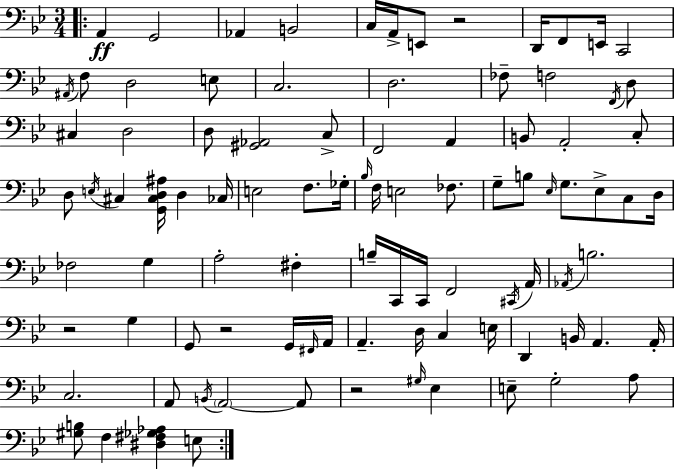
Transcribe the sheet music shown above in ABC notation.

X:1
T:
M:3/4
L:1/8
K:Gm clef=bass
|: !ff!A,,2 G,,4 | _A,,2 =B,,4 | C,/2 !accent!A,,/2 =E,, z4 | D,,/2 F,, =E,,/2 C,,4 |
{/^A,,/2} F, D,4 =E, | C,6 | D,6 | !tenuto!_F, =F,4 {/=F,,/2} D, |
^C,2 D,4 | D, [^G,,_A,,]4 !accent!C, | F,,4 A,,2 | =B,, .A,,4 .C, |
D, {/=E,/2} ^C,2 [G,,^C,D,^A,]/2 D,2 _C,/2 | =E,4 F,3/2 ._G,/2 | {B,/2} F,/2 =E,4 _F,3/2 | !tenuto!G, =B, {E,/2} G,3/2 !accent!E, C, D,/2 |
_F,4 G,2 | .A,4 .^F,2 | !tenuto!=B,/2 C,,/2 C,,/2 F,,4 {/^C,,/2} A,,/2 | {/_A,,/2} =B,6 |
z4 G,2 | G,, z4 G,,/2 {^F,,/2} A,,/2 | !tenuto!A,,3 D,/2 C,2 =E,/2 | D,,2 =B,,/2 A,,3 .A,,/2 |
C,6 | A,, {/=B,,/2} A,,4- A,, | z4 {^G,/2} E,2 | !tenuto!=E, .G,4 A, |
[^G,=B,] F,2 [^D,^F,_G,_A,]2 =E, :|